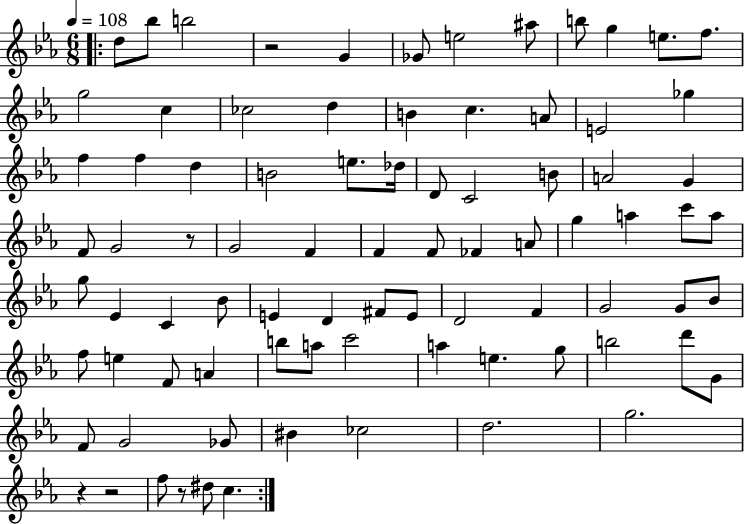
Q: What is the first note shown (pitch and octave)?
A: D5